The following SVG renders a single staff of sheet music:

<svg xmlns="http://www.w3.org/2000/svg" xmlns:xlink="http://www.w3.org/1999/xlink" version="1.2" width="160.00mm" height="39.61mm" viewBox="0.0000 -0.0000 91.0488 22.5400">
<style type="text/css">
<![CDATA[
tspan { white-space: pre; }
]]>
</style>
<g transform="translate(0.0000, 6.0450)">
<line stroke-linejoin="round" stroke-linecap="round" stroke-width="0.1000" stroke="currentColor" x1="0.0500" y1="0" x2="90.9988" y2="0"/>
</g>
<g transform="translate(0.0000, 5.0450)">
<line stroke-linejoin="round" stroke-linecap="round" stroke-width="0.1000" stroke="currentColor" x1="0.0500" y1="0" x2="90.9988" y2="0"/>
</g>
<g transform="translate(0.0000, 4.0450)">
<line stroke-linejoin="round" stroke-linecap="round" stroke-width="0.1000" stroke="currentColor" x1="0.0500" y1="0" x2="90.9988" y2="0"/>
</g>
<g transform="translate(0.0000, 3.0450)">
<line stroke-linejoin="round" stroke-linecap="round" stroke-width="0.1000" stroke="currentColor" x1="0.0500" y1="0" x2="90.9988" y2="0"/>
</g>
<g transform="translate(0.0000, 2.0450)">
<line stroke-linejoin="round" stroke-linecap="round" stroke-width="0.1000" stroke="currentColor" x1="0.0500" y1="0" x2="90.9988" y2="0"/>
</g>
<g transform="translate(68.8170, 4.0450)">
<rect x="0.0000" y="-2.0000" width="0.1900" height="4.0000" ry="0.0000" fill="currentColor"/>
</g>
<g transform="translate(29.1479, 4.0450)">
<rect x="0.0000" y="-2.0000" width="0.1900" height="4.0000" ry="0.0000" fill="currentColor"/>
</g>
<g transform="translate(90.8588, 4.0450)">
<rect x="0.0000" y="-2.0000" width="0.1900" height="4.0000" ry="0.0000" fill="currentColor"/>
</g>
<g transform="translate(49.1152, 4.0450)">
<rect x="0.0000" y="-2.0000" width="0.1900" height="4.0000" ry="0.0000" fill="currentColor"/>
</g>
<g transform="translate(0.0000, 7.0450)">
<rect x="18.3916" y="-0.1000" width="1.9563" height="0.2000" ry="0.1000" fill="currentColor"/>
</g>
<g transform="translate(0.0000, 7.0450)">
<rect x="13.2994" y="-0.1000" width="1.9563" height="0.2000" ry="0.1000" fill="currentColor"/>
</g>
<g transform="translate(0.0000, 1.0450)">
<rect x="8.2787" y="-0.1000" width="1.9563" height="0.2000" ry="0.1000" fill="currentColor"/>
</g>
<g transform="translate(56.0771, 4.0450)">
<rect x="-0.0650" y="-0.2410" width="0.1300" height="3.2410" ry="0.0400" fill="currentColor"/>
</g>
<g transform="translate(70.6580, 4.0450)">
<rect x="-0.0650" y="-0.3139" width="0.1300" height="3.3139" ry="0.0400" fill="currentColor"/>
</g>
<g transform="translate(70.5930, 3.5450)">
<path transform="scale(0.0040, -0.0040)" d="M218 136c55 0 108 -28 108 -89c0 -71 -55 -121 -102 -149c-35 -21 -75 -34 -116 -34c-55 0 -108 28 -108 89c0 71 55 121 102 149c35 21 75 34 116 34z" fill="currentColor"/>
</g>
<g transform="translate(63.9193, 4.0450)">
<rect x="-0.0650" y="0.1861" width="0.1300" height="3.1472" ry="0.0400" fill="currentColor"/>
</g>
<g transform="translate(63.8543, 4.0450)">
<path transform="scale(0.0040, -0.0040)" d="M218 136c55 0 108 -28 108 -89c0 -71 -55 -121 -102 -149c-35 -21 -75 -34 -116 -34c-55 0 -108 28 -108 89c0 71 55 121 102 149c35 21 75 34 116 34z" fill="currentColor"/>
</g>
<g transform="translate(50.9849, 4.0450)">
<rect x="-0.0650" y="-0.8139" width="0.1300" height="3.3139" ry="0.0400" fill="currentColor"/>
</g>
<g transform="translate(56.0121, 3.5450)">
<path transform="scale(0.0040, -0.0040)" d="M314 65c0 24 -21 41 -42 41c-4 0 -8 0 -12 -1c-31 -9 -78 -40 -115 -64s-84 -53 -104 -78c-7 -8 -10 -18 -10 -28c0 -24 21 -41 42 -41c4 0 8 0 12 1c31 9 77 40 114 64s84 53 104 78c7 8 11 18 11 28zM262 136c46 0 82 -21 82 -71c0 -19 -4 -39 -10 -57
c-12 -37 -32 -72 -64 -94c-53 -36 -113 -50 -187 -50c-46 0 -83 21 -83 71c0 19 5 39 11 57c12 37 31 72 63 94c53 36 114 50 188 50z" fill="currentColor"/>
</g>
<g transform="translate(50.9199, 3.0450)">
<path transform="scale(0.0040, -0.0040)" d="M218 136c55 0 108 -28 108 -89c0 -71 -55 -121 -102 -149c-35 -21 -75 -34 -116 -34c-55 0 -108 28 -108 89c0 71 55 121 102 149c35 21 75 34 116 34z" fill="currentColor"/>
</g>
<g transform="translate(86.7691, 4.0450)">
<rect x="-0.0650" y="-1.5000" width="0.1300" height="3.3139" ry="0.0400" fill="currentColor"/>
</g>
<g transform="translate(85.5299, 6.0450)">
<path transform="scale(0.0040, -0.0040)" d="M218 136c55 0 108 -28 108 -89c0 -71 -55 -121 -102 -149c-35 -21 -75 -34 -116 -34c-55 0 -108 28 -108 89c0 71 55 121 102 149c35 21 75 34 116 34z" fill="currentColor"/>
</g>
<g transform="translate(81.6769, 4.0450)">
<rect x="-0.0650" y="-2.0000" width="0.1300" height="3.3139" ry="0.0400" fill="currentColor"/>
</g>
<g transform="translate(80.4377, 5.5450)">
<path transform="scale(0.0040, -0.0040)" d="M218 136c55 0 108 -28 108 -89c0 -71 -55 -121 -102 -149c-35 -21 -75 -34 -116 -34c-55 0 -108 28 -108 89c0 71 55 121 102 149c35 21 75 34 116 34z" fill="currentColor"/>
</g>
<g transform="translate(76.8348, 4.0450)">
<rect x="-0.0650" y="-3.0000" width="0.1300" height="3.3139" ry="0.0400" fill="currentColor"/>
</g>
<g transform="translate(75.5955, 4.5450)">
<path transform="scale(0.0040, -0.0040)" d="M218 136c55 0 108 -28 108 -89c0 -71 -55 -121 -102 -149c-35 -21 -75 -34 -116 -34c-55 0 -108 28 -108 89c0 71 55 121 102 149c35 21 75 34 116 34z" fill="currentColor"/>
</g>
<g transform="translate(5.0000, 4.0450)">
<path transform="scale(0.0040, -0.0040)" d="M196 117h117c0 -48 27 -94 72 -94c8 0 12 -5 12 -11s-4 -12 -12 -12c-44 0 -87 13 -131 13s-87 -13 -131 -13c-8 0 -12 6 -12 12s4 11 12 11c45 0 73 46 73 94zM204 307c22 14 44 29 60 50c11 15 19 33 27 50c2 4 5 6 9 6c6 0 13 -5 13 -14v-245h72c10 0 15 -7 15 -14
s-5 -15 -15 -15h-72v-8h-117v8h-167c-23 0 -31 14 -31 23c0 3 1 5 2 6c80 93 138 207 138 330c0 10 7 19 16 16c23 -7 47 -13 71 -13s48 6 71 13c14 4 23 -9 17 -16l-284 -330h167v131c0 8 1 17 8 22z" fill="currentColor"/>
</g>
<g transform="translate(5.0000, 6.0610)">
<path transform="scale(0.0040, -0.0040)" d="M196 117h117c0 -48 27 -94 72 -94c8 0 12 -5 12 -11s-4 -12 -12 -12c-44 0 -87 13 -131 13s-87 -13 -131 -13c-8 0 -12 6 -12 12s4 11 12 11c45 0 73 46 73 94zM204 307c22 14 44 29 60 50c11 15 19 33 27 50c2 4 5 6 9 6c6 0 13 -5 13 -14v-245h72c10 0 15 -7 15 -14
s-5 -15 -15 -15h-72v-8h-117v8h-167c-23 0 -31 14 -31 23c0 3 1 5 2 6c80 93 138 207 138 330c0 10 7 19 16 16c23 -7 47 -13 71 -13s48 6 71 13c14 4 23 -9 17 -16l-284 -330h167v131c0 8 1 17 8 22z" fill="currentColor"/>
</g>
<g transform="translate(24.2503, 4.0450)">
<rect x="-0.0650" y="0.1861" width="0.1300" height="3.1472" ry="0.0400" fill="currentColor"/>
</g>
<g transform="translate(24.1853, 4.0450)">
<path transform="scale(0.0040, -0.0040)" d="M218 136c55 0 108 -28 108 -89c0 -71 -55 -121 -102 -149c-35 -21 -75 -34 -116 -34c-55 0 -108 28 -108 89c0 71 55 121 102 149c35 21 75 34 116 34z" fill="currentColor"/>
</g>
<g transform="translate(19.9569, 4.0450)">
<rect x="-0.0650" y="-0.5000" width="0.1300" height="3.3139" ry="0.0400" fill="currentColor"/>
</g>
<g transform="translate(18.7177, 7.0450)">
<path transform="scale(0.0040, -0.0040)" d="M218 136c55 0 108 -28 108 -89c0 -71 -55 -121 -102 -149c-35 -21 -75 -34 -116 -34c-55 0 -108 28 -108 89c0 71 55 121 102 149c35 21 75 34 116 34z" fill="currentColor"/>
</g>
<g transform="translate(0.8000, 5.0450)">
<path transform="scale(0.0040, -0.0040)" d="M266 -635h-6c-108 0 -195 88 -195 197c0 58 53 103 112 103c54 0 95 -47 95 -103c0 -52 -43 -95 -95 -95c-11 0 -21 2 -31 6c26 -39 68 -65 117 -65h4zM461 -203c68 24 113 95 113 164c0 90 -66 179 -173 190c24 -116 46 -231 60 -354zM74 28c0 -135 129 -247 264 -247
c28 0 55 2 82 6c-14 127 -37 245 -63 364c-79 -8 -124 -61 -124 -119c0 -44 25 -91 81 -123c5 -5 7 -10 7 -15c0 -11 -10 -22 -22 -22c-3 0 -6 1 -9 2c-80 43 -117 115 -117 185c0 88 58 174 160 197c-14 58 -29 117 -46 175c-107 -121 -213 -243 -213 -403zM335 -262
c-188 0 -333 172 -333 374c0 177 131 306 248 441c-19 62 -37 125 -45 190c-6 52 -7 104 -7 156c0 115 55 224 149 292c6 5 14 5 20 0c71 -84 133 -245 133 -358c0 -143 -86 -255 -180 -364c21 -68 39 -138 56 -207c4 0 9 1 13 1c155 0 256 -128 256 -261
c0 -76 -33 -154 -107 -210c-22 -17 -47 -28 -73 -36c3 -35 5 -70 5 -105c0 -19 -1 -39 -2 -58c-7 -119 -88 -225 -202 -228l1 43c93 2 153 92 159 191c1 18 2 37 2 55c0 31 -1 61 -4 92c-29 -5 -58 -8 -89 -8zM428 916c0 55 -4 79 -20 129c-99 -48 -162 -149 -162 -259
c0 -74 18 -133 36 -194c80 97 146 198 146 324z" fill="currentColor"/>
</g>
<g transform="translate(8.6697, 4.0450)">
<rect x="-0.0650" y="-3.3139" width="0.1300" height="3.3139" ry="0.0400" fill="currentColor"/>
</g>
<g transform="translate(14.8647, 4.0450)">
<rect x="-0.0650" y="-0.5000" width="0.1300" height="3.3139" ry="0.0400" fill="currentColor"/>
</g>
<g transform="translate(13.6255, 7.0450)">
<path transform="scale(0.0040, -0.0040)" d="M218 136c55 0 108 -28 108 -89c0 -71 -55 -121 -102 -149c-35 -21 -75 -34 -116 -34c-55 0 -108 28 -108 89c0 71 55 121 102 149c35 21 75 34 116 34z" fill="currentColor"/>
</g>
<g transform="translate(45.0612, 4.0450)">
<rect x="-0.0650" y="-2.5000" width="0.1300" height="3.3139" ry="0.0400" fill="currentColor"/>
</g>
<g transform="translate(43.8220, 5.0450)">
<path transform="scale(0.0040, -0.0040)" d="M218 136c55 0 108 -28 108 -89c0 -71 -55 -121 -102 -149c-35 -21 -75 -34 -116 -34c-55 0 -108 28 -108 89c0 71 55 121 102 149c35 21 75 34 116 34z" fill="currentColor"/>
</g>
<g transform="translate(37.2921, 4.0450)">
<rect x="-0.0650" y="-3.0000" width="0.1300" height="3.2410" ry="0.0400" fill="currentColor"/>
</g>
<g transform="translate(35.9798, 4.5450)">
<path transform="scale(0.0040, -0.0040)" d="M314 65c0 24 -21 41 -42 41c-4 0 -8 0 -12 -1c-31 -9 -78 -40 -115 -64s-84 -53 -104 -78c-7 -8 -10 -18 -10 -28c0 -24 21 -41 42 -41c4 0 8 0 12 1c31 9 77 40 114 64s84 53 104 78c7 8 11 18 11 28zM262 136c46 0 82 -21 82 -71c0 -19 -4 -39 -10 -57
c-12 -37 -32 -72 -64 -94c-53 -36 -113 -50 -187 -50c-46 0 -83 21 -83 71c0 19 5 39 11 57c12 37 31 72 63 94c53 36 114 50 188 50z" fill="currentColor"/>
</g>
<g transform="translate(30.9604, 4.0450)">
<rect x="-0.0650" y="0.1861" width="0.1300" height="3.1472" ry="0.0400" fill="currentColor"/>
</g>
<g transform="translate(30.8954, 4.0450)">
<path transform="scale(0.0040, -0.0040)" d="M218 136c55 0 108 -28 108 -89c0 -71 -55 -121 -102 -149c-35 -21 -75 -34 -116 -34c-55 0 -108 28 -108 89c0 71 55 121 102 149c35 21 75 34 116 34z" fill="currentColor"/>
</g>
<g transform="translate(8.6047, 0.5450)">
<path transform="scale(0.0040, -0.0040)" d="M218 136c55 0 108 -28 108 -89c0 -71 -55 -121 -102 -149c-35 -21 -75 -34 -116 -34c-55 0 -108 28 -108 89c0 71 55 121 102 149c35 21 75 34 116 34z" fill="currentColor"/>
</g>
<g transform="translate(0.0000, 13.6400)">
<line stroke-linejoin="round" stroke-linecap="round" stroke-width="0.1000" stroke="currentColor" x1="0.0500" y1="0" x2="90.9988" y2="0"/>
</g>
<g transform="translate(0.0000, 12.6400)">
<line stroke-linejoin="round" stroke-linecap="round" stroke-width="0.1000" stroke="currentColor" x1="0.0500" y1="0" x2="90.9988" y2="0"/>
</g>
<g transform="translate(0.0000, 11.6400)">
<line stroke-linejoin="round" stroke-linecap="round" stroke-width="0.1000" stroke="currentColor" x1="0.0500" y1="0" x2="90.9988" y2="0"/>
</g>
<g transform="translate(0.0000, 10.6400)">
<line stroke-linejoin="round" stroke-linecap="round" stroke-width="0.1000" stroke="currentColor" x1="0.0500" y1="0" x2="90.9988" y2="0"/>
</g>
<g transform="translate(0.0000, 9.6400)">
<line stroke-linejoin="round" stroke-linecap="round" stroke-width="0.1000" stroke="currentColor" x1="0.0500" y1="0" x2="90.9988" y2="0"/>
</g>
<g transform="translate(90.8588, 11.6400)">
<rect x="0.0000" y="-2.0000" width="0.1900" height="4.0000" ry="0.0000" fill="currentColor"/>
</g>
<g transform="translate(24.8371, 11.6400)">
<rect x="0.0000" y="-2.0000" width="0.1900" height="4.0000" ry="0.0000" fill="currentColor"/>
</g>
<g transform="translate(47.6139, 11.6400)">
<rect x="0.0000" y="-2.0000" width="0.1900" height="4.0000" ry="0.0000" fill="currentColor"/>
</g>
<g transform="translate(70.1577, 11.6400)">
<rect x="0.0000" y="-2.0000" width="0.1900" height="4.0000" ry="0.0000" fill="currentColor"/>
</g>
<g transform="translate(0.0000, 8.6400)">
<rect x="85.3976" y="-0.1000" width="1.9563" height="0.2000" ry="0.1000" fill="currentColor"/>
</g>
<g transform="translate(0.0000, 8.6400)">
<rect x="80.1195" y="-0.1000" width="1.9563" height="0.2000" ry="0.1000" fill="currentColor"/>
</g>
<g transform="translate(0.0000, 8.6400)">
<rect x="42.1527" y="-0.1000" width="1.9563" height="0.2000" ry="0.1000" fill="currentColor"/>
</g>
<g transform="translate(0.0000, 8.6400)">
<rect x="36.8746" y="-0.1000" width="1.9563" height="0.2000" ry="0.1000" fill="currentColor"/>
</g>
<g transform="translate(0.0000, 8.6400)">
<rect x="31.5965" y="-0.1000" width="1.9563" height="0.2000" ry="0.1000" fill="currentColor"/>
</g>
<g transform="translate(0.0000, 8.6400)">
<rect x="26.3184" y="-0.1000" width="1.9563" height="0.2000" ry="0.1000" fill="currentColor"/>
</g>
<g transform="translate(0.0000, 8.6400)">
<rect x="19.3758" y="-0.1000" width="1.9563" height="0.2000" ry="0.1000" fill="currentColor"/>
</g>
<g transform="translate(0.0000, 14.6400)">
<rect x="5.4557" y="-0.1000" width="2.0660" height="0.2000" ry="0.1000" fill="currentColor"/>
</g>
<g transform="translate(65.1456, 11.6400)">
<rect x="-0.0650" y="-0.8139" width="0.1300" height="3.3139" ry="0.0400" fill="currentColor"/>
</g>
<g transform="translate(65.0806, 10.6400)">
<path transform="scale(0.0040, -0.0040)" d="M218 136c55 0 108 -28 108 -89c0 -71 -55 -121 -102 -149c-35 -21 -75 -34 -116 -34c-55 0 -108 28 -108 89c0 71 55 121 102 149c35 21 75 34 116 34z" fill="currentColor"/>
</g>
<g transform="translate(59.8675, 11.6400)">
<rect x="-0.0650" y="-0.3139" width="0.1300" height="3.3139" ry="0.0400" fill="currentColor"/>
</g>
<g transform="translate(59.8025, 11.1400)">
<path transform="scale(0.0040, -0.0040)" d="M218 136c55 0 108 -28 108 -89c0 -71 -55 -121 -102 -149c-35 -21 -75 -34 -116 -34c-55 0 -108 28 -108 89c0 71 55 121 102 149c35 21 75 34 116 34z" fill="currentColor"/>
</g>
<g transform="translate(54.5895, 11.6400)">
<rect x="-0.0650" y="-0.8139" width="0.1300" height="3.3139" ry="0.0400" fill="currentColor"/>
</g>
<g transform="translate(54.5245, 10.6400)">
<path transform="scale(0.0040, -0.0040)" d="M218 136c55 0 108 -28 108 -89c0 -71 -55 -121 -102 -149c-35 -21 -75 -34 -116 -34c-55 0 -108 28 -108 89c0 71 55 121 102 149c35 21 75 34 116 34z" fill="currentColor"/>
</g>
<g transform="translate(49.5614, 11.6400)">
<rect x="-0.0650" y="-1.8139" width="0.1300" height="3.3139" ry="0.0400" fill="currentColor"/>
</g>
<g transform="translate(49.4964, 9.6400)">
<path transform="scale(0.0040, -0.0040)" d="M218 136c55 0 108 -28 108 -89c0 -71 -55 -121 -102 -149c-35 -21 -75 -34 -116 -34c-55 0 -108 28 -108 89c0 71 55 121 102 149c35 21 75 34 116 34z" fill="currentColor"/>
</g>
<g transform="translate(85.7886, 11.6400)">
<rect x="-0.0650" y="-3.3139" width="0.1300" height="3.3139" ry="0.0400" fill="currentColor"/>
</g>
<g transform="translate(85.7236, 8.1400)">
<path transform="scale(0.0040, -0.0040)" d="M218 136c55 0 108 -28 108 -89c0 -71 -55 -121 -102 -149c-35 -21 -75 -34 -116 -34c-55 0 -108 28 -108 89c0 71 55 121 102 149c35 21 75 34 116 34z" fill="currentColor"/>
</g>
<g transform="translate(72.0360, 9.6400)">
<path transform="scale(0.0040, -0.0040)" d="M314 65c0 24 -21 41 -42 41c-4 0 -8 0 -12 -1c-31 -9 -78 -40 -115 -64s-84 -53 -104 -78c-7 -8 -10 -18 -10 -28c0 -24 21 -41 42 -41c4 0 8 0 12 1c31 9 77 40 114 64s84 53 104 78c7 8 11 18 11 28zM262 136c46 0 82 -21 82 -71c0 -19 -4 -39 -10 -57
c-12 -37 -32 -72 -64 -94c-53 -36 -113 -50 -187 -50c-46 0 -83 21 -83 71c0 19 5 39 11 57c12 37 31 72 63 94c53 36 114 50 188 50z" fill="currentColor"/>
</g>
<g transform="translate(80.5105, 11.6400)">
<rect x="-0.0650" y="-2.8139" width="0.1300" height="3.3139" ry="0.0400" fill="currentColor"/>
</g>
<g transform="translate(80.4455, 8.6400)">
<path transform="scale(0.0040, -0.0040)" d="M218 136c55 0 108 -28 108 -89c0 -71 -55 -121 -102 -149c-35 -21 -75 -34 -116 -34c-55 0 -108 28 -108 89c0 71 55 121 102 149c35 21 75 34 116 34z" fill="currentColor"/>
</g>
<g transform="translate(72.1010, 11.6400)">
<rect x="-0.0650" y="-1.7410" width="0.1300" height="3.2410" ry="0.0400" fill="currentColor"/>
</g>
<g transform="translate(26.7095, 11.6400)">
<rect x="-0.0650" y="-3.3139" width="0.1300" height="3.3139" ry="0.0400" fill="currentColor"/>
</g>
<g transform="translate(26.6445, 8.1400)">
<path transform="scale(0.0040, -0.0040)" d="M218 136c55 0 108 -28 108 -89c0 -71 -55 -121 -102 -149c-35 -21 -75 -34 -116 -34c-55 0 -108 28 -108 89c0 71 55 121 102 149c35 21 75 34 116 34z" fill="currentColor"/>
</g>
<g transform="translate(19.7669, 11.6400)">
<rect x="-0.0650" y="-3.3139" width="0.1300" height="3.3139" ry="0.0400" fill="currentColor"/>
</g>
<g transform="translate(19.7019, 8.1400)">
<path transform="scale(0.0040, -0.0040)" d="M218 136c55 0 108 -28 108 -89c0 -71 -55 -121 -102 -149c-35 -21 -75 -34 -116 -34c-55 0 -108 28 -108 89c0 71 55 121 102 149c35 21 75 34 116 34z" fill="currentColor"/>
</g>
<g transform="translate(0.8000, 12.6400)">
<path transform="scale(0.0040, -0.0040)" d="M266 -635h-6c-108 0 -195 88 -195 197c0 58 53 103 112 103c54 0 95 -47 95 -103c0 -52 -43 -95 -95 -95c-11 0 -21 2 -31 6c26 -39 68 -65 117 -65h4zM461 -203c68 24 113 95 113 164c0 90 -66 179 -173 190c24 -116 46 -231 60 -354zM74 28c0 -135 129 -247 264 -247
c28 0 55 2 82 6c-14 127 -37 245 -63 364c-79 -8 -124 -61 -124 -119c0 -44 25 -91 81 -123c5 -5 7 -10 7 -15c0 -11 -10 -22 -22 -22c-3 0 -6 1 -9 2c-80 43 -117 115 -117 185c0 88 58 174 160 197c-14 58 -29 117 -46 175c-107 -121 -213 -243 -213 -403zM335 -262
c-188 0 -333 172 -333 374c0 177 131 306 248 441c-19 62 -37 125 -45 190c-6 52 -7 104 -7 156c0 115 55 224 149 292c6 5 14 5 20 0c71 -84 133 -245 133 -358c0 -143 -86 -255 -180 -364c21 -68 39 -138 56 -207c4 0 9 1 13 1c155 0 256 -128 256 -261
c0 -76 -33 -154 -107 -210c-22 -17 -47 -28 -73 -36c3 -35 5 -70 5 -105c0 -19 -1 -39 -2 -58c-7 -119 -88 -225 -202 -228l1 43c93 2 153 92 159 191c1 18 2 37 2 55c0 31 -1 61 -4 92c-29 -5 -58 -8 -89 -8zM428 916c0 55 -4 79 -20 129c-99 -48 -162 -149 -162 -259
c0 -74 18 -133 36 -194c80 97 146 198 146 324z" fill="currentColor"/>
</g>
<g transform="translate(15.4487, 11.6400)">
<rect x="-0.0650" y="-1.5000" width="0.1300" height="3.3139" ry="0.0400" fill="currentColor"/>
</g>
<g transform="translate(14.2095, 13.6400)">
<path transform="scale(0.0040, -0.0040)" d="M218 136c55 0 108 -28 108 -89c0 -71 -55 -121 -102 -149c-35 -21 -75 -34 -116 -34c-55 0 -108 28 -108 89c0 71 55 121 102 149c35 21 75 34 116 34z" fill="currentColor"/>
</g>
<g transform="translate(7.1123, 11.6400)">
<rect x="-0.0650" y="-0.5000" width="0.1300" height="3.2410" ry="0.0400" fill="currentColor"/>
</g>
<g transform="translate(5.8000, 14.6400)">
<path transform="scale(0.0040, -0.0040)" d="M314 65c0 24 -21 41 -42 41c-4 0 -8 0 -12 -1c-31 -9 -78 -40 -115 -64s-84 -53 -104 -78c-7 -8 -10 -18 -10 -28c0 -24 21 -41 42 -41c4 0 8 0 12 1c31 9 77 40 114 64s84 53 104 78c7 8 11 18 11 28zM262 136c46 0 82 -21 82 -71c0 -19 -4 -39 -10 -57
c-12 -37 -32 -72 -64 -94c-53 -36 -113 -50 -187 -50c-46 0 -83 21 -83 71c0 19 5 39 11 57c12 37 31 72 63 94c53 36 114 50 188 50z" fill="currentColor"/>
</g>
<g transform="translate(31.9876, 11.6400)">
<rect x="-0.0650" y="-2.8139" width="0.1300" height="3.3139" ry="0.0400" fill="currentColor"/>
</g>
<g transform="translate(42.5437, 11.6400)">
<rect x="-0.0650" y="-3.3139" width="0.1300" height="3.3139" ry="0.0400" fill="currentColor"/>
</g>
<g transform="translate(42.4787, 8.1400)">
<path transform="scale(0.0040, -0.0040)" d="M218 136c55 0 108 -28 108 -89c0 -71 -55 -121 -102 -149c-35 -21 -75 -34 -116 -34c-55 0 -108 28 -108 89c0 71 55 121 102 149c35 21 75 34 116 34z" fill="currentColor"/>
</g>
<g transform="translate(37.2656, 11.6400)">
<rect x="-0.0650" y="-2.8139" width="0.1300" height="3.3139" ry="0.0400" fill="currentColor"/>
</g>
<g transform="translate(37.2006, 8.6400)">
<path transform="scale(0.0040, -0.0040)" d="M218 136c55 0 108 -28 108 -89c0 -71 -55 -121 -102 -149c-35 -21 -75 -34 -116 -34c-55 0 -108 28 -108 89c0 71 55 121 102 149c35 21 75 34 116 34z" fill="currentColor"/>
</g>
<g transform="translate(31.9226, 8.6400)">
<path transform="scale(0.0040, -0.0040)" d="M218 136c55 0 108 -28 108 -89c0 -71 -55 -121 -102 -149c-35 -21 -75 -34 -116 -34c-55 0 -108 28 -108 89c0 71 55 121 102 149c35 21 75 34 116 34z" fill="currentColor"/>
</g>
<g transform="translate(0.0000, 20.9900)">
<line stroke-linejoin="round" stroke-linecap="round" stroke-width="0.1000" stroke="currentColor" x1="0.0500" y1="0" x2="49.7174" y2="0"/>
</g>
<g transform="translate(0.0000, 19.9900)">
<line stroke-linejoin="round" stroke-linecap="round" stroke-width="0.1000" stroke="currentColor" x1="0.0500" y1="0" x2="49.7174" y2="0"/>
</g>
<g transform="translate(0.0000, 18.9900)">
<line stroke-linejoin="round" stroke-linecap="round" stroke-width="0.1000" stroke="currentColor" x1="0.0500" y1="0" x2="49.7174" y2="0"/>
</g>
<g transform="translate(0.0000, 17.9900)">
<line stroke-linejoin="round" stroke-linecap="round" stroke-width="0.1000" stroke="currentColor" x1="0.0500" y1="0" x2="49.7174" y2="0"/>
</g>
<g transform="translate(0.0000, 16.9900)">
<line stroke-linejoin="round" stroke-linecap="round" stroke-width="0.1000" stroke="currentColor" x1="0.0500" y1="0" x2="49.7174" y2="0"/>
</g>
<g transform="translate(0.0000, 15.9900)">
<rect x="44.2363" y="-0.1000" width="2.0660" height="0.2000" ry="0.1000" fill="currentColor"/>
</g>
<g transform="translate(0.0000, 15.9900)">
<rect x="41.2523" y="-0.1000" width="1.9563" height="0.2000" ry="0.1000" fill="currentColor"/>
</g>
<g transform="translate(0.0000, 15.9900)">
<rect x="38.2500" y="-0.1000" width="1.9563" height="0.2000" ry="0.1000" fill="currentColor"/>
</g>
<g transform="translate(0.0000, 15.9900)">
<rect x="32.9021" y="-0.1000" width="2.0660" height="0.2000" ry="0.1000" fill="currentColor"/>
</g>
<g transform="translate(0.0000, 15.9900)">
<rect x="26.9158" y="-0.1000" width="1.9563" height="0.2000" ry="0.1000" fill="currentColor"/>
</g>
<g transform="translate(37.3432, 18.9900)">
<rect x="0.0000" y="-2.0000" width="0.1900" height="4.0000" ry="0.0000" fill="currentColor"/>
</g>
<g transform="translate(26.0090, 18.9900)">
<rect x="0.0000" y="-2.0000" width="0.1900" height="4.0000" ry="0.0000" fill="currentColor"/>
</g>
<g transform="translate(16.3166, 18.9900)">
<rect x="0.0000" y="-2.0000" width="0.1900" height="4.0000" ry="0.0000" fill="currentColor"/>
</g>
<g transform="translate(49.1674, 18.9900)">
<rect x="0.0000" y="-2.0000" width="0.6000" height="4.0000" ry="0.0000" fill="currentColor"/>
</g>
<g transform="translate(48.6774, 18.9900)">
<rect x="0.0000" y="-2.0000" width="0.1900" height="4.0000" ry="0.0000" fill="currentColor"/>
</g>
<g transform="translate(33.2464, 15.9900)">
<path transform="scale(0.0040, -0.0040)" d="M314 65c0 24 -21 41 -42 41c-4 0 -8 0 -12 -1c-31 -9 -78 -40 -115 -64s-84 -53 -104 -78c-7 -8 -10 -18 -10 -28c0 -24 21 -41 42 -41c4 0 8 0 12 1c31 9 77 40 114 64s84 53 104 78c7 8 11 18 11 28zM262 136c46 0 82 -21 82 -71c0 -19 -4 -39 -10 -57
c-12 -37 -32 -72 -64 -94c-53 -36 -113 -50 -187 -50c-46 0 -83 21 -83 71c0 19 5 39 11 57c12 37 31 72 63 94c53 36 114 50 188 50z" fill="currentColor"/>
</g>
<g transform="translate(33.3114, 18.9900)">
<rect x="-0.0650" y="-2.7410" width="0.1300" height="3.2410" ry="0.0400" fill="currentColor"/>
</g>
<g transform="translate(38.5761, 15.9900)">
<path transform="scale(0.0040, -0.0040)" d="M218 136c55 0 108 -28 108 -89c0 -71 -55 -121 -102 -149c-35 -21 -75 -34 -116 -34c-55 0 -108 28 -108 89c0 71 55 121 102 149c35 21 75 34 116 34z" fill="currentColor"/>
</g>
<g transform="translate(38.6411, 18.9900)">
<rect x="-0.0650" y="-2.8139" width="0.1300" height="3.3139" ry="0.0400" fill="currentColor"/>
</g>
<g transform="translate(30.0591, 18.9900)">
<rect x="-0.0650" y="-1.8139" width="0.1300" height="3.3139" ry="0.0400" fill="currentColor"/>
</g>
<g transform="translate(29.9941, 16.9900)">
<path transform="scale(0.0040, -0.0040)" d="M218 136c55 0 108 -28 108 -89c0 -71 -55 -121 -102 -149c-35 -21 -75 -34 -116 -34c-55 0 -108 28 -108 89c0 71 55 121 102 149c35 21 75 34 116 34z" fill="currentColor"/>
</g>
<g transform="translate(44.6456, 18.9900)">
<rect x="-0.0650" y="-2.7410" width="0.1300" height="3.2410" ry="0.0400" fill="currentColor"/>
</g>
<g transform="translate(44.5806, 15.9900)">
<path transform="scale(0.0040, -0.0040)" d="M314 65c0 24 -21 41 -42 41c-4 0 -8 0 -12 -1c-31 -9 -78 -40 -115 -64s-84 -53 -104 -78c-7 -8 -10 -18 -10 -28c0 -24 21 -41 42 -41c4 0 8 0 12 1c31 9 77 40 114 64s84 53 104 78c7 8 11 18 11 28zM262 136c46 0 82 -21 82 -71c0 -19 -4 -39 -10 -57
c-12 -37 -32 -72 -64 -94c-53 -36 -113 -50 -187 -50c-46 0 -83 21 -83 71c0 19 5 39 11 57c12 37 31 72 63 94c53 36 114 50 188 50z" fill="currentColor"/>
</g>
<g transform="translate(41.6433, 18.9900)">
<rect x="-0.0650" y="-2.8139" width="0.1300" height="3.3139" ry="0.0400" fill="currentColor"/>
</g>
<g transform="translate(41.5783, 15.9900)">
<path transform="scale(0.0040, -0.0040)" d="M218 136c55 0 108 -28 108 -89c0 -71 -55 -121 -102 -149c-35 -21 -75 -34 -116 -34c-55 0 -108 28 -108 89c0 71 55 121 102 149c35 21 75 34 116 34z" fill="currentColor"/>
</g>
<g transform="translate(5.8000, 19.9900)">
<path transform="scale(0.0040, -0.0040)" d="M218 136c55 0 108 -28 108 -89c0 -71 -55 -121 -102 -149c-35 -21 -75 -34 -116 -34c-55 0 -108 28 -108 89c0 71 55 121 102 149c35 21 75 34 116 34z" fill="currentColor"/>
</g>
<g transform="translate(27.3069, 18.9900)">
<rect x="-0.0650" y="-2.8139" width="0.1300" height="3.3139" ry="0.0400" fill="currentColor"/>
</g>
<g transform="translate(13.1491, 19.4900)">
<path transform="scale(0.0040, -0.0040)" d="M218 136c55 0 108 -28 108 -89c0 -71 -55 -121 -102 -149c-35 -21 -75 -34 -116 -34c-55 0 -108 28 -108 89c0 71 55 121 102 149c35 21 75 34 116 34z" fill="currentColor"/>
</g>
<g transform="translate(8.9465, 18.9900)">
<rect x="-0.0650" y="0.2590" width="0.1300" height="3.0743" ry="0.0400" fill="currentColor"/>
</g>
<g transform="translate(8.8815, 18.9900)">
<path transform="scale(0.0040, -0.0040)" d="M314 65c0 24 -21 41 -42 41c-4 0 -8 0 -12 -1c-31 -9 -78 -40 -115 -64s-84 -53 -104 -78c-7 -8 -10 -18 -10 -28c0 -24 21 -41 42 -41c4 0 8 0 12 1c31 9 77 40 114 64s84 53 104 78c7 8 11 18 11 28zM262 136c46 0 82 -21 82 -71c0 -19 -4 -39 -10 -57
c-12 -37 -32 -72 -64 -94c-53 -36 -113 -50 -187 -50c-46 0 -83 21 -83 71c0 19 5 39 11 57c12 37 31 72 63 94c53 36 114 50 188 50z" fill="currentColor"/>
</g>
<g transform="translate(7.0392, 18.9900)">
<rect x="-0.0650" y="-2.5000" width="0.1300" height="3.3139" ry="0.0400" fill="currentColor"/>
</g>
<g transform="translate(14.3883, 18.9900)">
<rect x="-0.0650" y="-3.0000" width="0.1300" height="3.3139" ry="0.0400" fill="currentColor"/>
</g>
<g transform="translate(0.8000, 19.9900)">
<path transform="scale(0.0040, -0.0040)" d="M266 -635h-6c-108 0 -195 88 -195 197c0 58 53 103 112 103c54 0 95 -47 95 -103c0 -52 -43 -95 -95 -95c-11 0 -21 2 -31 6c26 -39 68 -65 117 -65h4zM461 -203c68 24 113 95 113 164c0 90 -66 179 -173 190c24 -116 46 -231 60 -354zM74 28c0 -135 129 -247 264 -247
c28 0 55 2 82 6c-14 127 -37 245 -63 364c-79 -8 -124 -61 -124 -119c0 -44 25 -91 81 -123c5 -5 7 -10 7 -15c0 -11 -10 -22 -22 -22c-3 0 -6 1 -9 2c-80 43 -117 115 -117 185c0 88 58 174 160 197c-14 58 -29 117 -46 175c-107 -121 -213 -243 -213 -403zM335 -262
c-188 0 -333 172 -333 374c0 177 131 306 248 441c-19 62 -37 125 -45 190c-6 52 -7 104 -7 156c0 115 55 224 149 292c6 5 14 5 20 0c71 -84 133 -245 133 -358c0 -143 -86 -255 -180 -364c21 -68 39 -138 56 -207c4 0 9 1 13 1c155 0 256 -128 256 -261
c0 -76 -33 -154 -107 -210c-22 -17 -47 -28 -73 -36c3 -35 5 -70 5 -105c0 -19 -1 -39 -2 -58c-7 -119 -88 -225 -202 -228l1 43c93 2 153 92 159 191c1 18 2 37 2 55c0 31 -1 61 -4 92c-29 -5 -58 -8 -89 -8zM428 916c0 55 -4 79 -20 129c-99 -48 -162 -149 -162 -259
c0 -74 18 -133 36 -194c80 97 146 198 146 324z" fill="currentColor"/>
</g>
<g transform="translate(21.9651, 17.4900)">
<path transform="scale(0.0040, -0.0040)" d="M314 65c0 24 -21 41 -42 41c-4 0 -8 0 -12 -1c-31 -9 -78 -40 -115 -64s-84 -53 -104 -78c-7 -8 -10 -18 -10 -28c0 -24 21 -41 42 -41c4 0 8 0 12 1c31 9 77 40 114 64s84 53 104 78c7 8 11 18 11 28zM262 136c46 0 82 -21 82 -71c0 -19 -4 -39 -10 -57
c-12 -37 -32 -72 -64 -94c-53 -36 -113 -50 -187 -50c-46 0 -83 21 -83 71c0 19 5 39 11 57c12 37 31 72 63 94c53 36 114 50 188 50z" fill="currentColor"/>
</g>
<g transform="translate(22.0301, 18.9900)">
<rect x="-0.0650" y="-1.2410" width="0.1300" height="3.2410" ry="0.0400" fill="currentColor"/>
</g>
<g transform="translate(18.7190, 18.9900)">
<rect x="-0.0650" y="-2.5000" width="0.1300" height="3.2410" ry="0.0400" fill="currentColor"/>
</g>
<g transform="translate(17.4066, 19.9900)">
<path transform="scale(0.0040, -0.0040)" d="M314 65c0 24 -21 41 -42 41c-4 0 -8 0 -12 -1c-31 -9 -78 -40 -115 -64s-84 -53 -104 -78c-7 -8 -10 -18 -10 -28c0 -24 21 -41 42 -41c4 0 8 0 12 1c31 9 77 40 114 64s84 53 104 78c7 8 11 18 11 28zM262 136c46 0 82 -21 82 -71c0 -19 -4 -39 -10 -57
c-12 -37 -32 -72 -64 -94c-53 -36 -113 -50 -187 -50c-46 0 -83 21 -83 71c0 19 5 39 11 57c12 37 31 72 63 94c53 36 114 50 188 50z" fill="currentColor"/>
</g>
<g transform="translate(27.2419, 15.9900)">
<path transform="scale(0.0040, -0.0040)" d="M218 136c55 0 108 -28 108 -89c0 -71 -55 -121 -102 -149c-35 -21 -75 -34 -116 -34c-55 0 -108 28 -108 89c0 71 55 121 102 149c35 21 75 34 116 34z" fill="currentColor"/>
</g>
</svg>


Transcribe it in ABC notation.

X:1
T:
M:4/4
L:1/8
K:C
b2 C2 C2 B2 | B2 A4 G2 | d2 c4 B2 | c2 A2 F2 E2 |
C4 E2 b2 | b2 a2 a2 b2 | f2 d2 c2 d2 | f4 a2 b2 |
G2 B4 A2 | G4 e4 | a2 f2 a4 | a2 a2 a4 |]